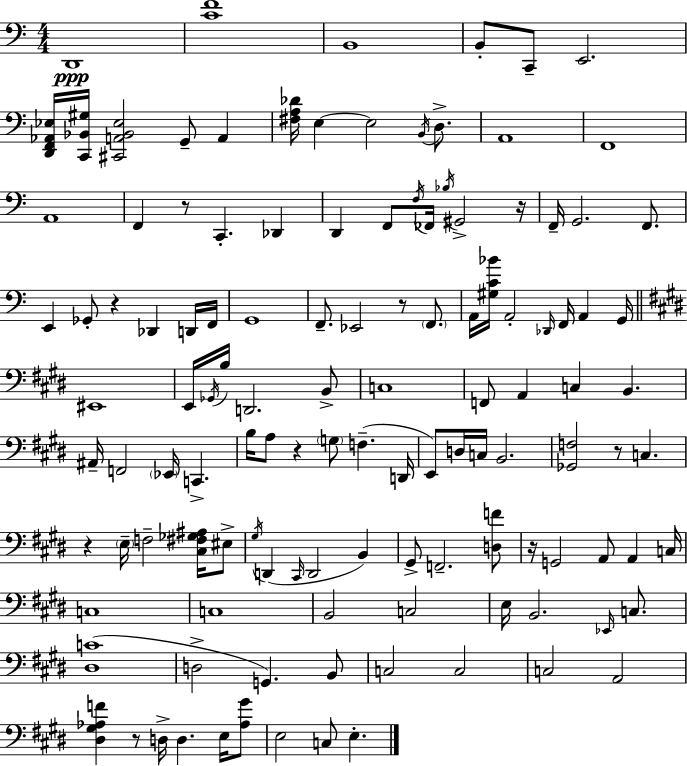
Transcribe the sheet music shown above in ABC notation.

X:1
T:
M:4/4
L:1/8
K:C clef=bass
!ppp!D,,8 | [CF]8 | B,,8 | .B,, !tenuto!C,, E,,6 |
[D,,F,,_A,,_E,]/2 [C,,_B,,^G,]/2 [^C,,=A,,_B,,_E,]4 !tenuto!=G,, =A,,2 | [^F,A,_D]/2 E,2- E,4 {/B,,/2} !accent!=D,3/2 | A,,8 | F,,8 |
A,,8 | F,,2 z .C,,3 _D,,2 | D,,2 F,, {/F,/2} _F,,/2 {/_B,/2} !accent!^G,,4 z/2 | !tenuto!F,,/2 G,,6 F,,3/2 |
E,,2 ._G,, z2 _D,,2 =D,,/2 F,,/2 | G,,8 | !tenuto!F,,3/2 _E,,4 z F,,3/2 | A,,/2 [^G,C_B]/2 .A,,4 {_D,,/2} F,,/2 A,,2 =G,,/2 ||
K:E clef=bass
^E,,8 | E,,/2 {/_G,,/2} B,/2 =D,,6 !accent!B,, | =C,8 | =F,, A,,2 =C,2 B,,3 |
!tenuto!^A,,/2 =F,,4 _E,,/2 !accent!=C,,3 | B,/2 A, z2 =G, (!tenuto!=F,3 =D,,/2 | E,,) =D,/2 =C,/2 B,,6 | [_G,,=F,]4 z =C,3 |
z2 !tenuto!E,/2 !tenuto!=F,4 [C,^F,_G,^A,]/2 !accent!^E, | {/G,/2} (=D,,2 {C,,/2} =D,,4 B,,2) | !accent!G,, !tenuto!=F,,6 [=D,=F] | z/2 =G,,4 A,, A,,2 =C,/2 |
=C,8 | =C,8 | B,,4 =C,4 | E,/2 B,,6 {_E,,/2} =C,3/2 |
([D,=C]8 | !accent!=D,4 =G,,3) B,, | =C,4 =C,4 | =C,4 A,,4 |
[D,G,_A,=F]2 z !accent!=D,/2 =D,3 E,/2 [_A,G] | E,4 =C, .E,3 |]